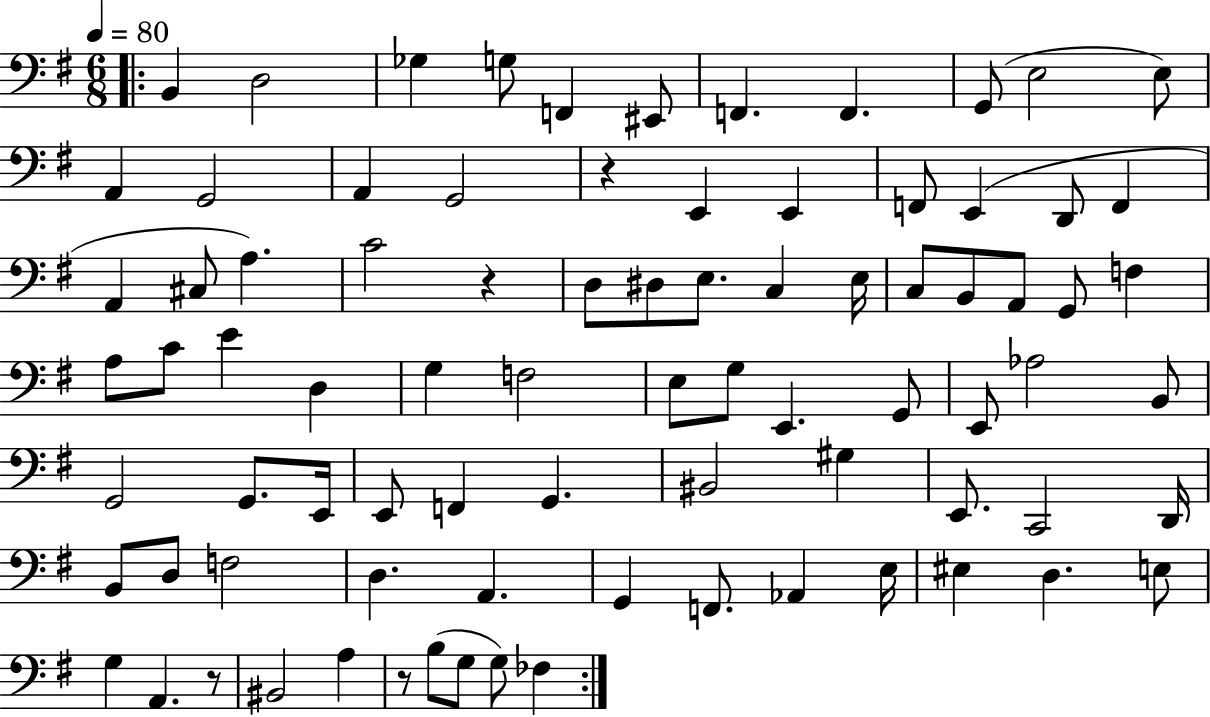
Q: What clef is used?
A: bass